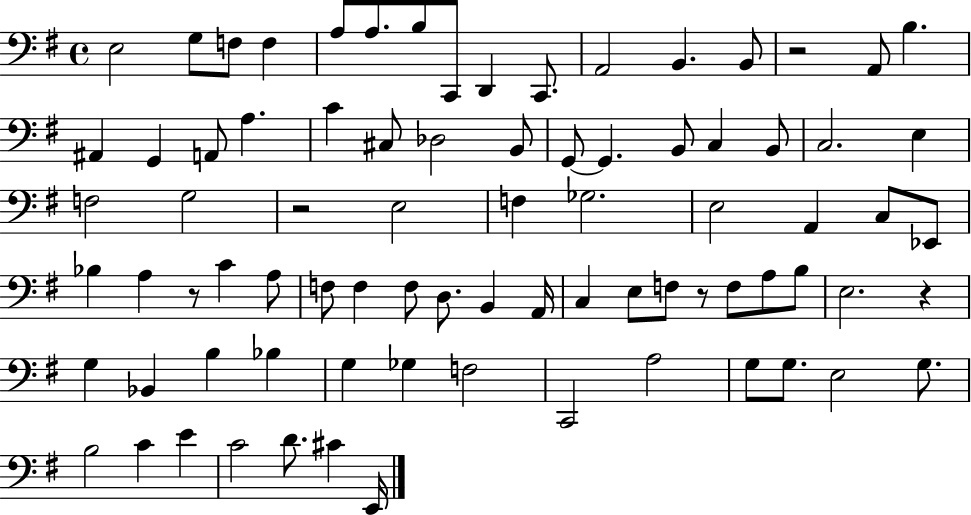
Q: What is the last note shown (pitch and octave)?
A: E2